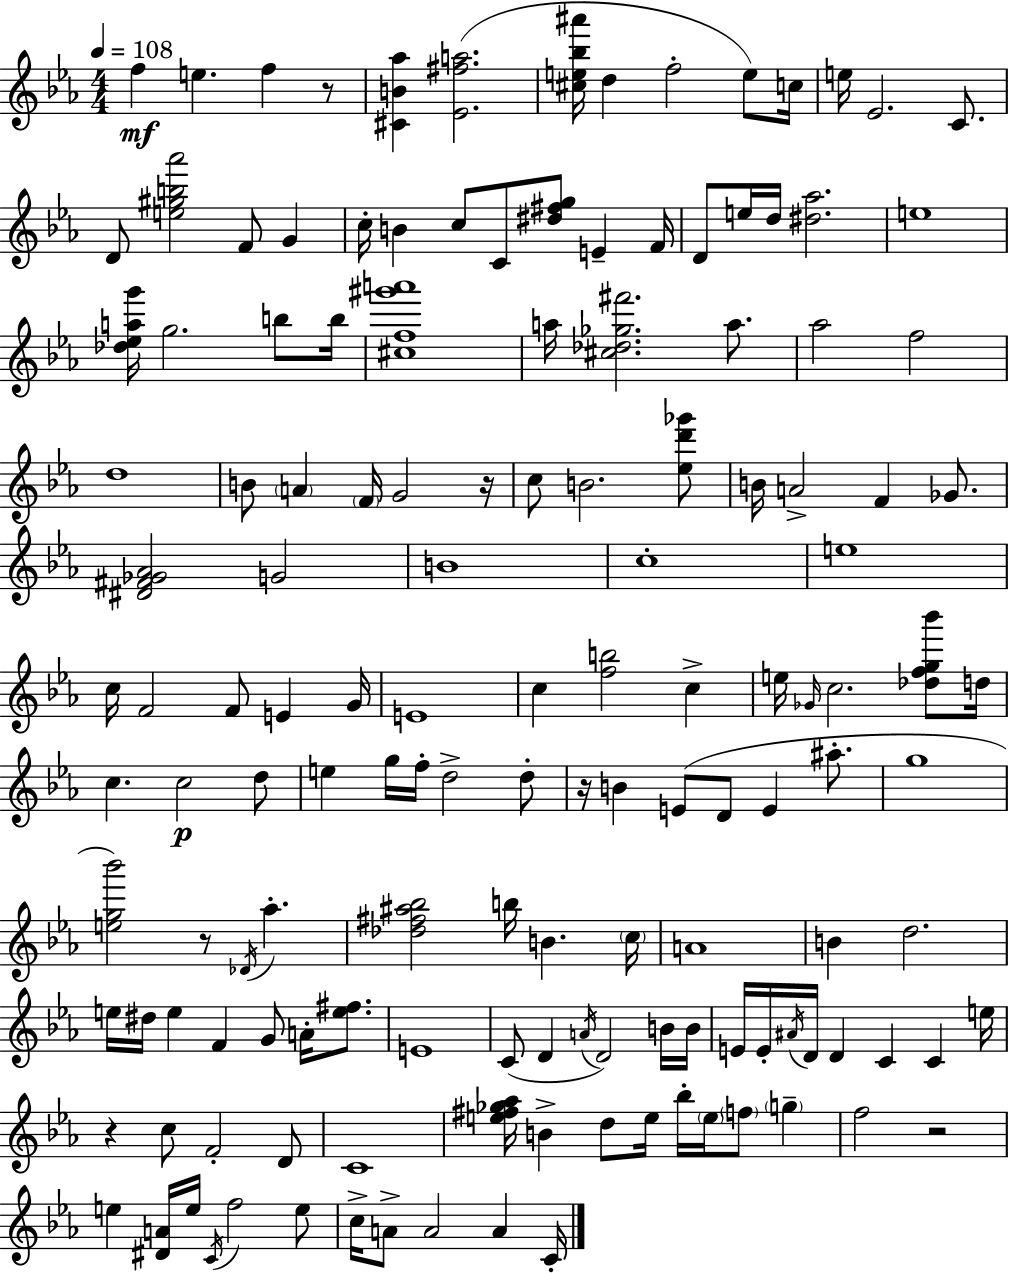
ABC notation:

X:1
T:
M:4/4
L:1/8
Q:1/4=108
K:Eb
!mf!f2 =e3 f2 z | [^C=Ba]2 ([E^f=a]6 | [^c=eb^a']/2 d2 .f4 =e) =c/2 | =e/2 _E6 C3/2 |
D [=e^g=ba']4 F =G2 | .c/2 =B2 c C [^d^fg] !tenuto!=E2 =F/2 | D =e/2 d/2 [^da]6 | =e8 |
[_de=ag']/2 g6 =b =b/2 | [^cf^g'=a']8 | =a/2 [^c_d_g^f']6 =a3/2 | a4 f4 |
d8 | =B =A2 F/2 G4 z/2 | c =B6 [ed'_g'] | =B/2 !accent!=A4 F2 _G3/2 |
[^D^F_GA]4 =G4 | =B8 | .c8 | =e8 |
c/2 F4 F =E2 G/2 | =E8 | c2 [f=b]4 !accent!c2 | =e/2 {_G/2} c6 [_df=gb'] =d/2 |
c3 !p!c4 d | =e2 g/2 .f/2 !accent!d4 .d | z/2 =B2 (=E D =E2 .^a3/2 | g8 |
[=egb']4) z {/_D/2} .a3 | [_d^f^ab]4 =b/2 =B3 c/2 | =A8 | =B2 d6 |
=e/2 ^d/2 =e2 F2 G .=A/2 [=e^f]3/2 | =E8 | (C D2 {/=A/2} D4) =B/2 =B/2 | =E/2 .=E/2 {/^A/2} D/2 D2 C2 C2 =e/2 |
z2 c .F4 D | C8 | [=e^f_ga]/2 !accent!=B2 d =e/2 ._b/2 =e/2 =f !tenuto!=g2 | f4 z4 |
=e2 [^D=A]/2 =e/2 {/C/2} f4 =e | !accent!c/2 !accent!=A =A4 =A2 .C/2 |]